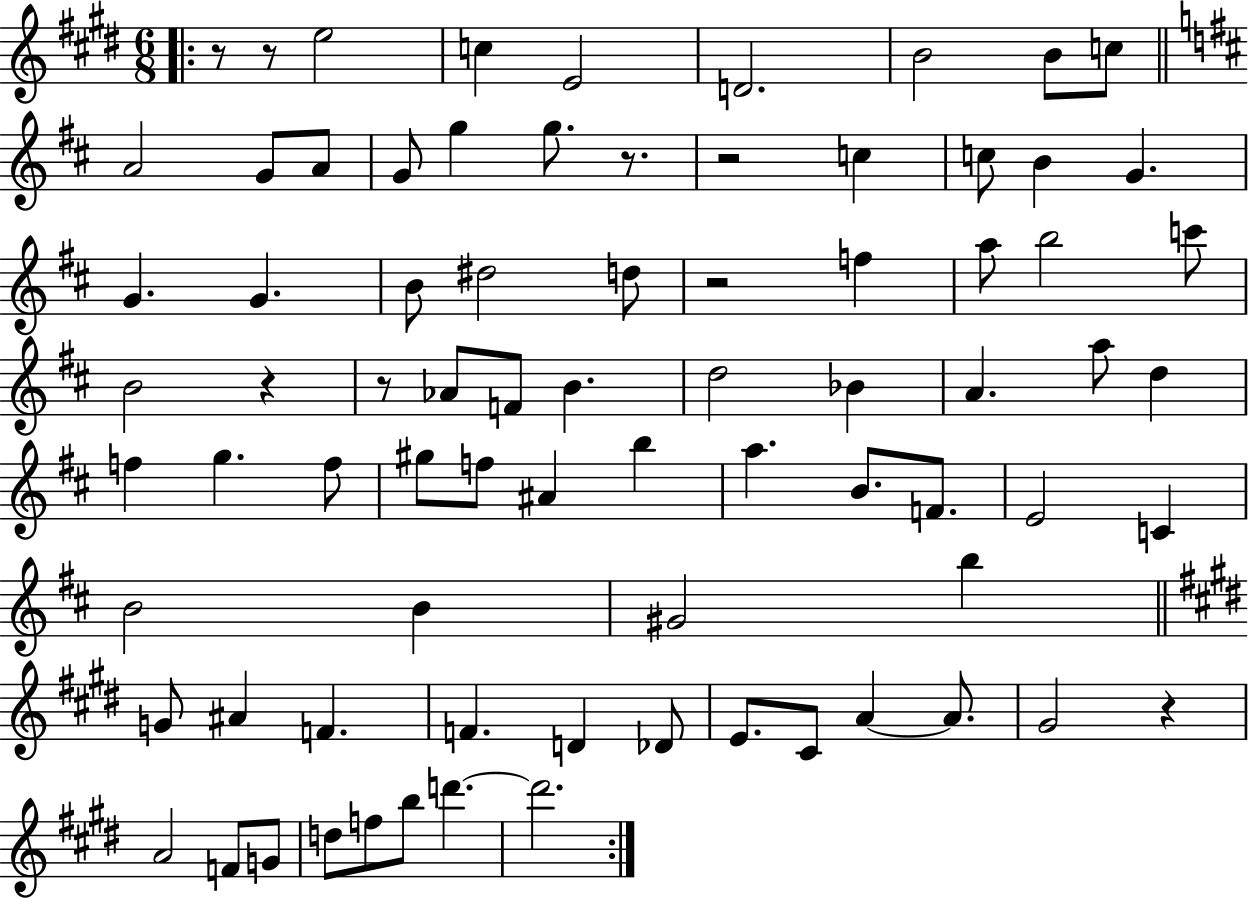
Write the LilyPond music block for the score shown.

{
  \clef treble
  \numericTimeSignature
  \time 6/8
  \key e \major
  \repeat volta 2 { \bar ".|:" r8 r8 e''2 | c''4 e'2 | d'2. | b'2 b'8 c''8 | \break \bar "||" \break \key d \major a'2 g'8 a'8 | g'8 g''4 g''8. r8. | r2 c''4 | c''8 b'4 g'4. | \break g'4. g'4. | b'8 dis''2 d''8 | r2 f''4 | a''8 b''2 c'''8 | \break b'2 r4 | r8 aes'8 f'8 b'4. | d''2 bes'4 | a'4. a''8 d''4 | \break f''4 g''4. f''8 | gis''8 f''8 ais'4 b''4 | a''4. b'8. f'8. | e'2 c'4 | \break b'2 b'4 | gis'2 b''4 | \bar "||" \break \key e \major g'8 ais'4 f'4. | f'4. d'4 des'8 | e'8. cis'8 a'4~ a'8. | gis'2 r4 | \break a'2 f'8 g'8 | d''8 f''8 b''8 d'''4.~ | d'''2. | }
}